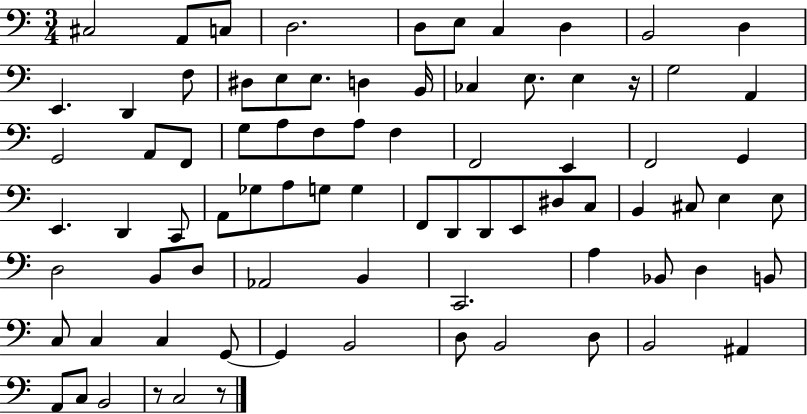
C#3/h A2/e C3/e D3/h. D3/e E3/e C3/q D3/q B2/h D3/q E2/q. D2/q F3/e D#3/e E3/e E3/e. D3/q B2/s Cb3/q E3/e. E3/q R/s G3/h A2/q G2/h A2/e F2/e G3/e A3/e F3/e A3/e F3/q F2/h E2/q F2/h G2/q E2/q. D2/q C2/e A2/e Gb3/e A3/e G3/e G3/q F2/e D2/e D2/e E2/e D#3/e C3/e B2/q C#3/e E3/q E3/e D3/h B2/e D3/e Ab2/h B2/q C2/h. A3/q Bb2/e D3/q B2/e C3/e C3/q C3/q G2/e G2/q B2/h D3/e B2/h D3/e B2/h A#2/q A2/e C3/e B2/h R/e C3/h R/e